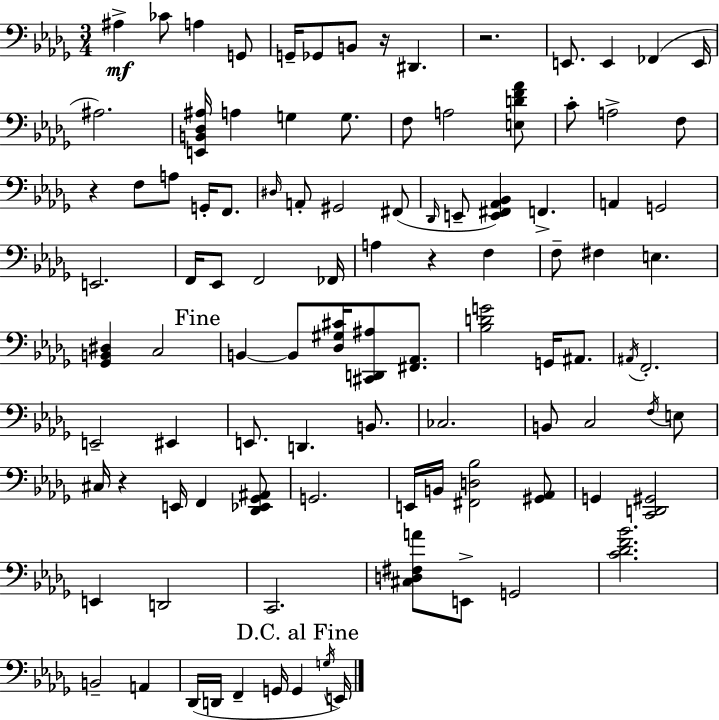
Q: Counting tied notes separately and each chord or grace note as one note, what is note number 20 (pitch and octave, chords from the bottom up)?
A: [E3,D4,F4,Ab4]